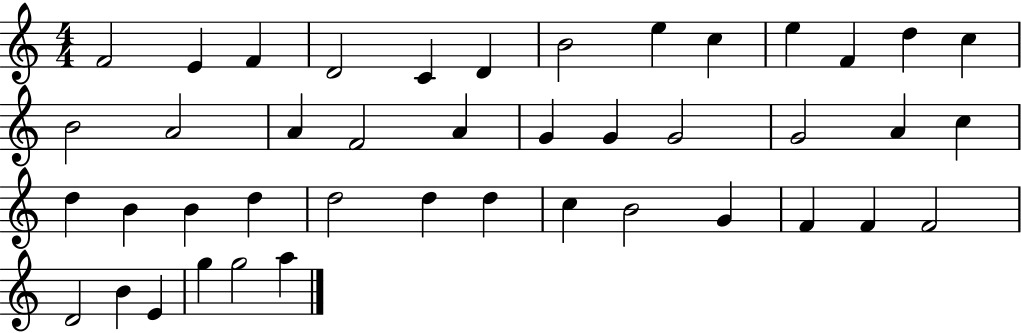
F4/h E4/q F4/q D4/h C4/q D4/q B4/h E5/q C5/q E5/q F4/q D5/q C5/q B4/h A4/h A4/q F4/h A4/q G4/q G4/q G4/h G4/h A4/q C5/q D5/q B4/q B4/q D5/q D5/h D5/q D5/q C5/q B4/h G4/q F4/q F4/q F4/h D4/h B4/q E4/q G5/q G5/h A5/q